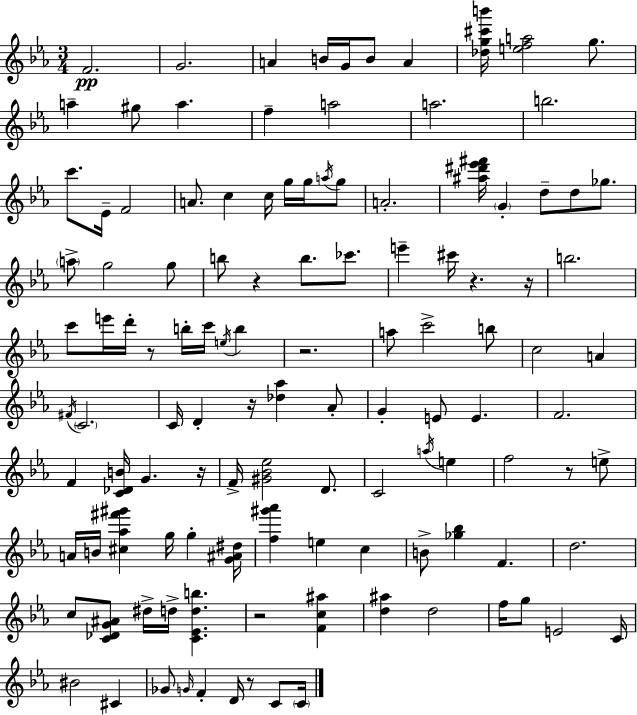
X:1
T:
M:3/4
L:1/8
K:Eb
!pp!F6 | G6 | =A2 =B/2 G/2 =B =A2 | [_dg^c'=b']/2 [=ef=a]4 g3/2 |
!tenuto!=a2 ^g =a3 | !tenuto!f2 =a4 | =a6 | =b6 |
c'3/2 !tenuto!E/2 F4 | =A3/2 c2 c/2 g/2 g/2 {/=a/2} g | .=A6 | [^a^d'e'^f']/2 .G2 !tenuto!=d =d _g3/2 |
!accent!=a g4 g | =b z2 =b3/2 _c'3/2 | !tenuto!=e'2 ^c'/2 z3 z/2 | =b6 |
c' =e'/2 .d'/2 z .=b/2 c'/2 {/=e/2} =b2 | z6 | =a !accent!c'4 =b | c4 =A2 |
{/^F/2} C6 | C/2 .D2 z/2 [_da]2 .A | .G2 =E =E3 | F6 |
F2 [C_D=B]/2 G3 z/2 | !accent!F/2 [^GBe]4 D3/2 | C4 {/=a/2} =e2 | f4 z !accent!=e |
=A/2 =B/2 [^c_a^f'^g']2 =g/2 .=g2 [=G^A^d]/2 | [f^g'a']2 =e2 c2 | !accent!=B [_g_b]2 F3 | d6 |
c [C_DG^A] !accent!^d/2 !accent!=d/2 [CE=d=b]3 | z4 [Fc^a]2 | [d^a]2 d4 | f/2 g =E4 C/2 |
^B4 ^C2 | _G {=G/2} .F2 D/2 z C C/2 |]